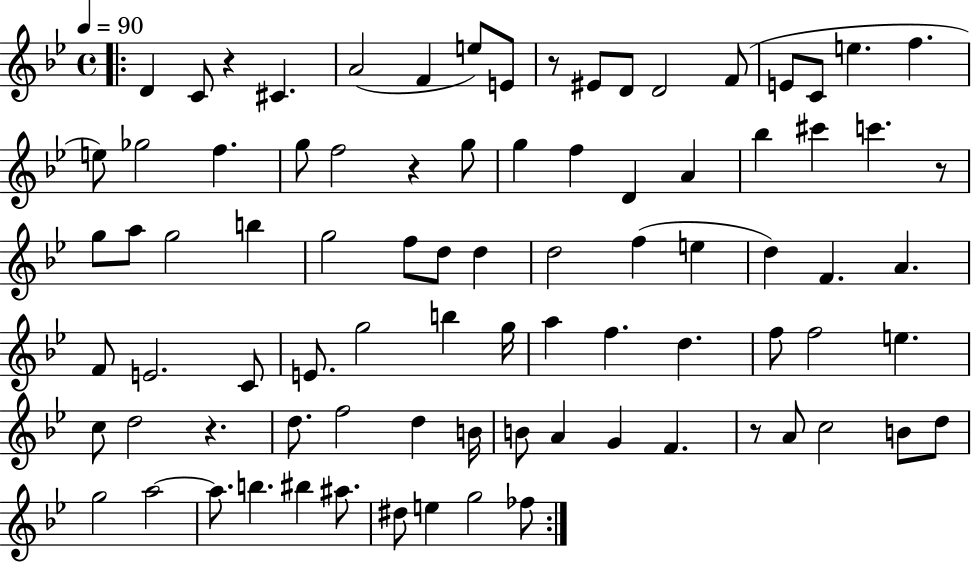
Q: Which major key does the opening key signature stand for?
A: Bb major